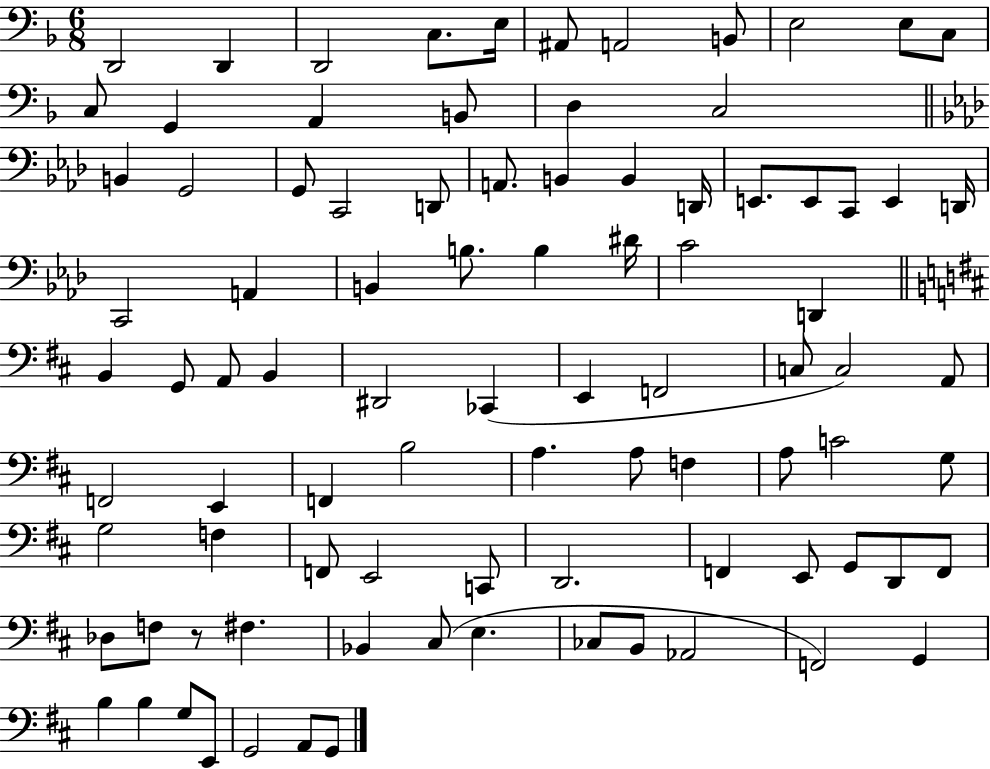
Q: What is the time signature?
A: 6/8